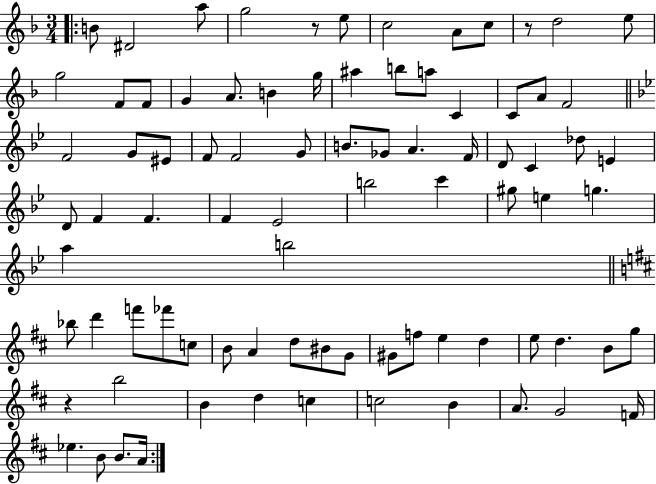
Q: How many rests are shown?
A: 3